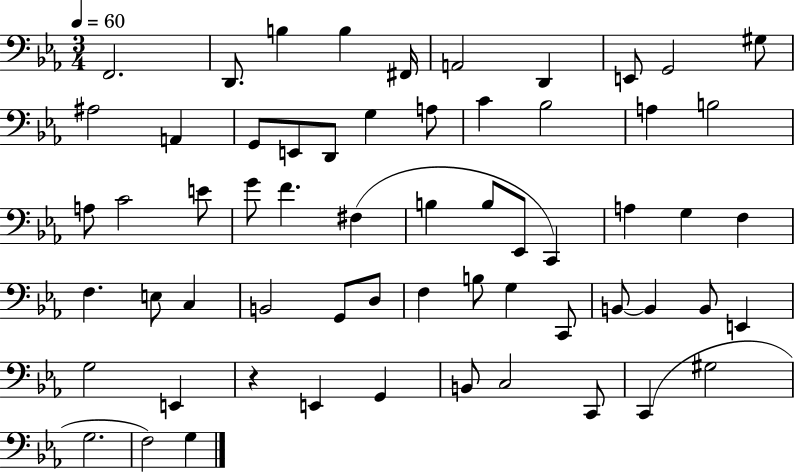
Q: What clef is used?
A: bass